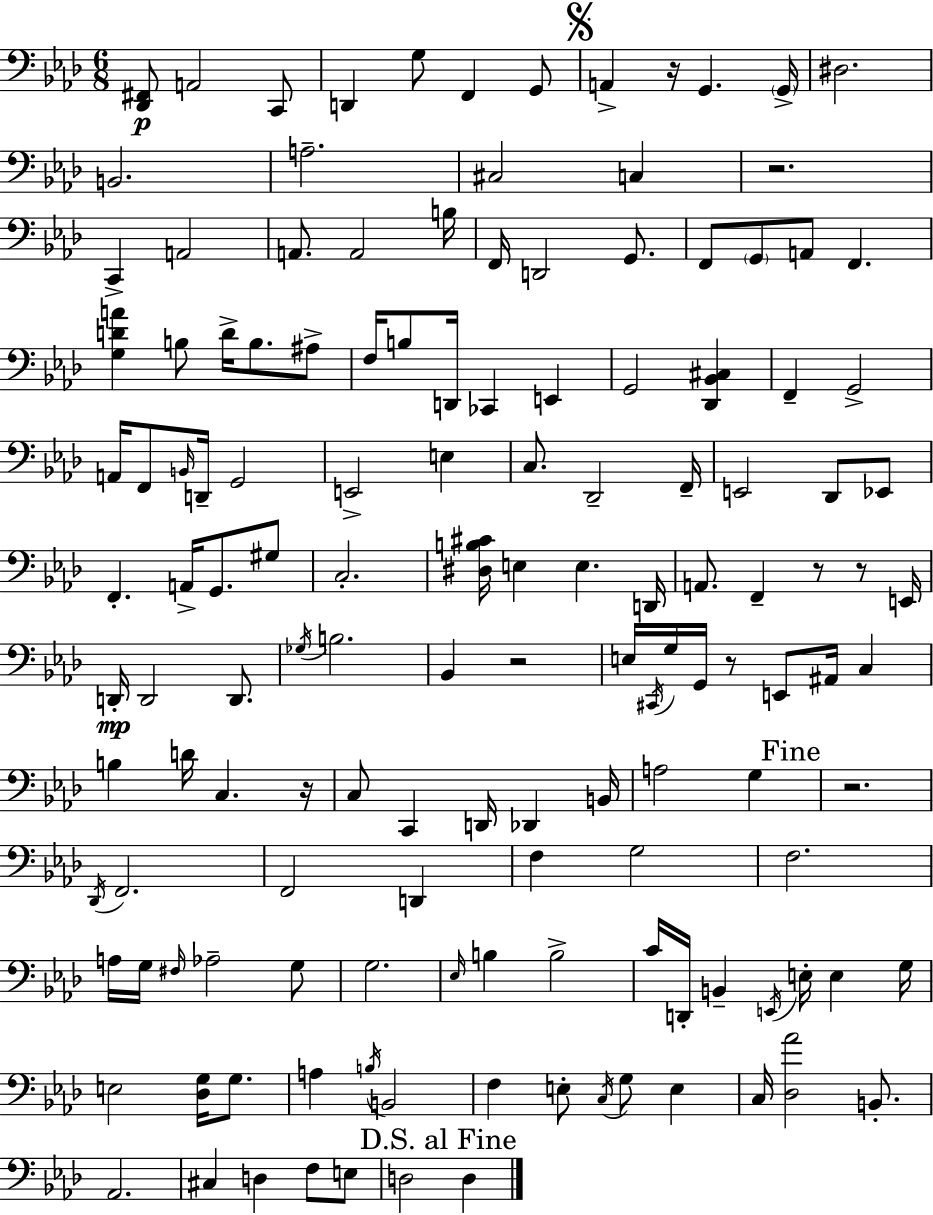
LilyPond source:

{
  \clef bass
  \numericTimeSignature
  \time 6/8
  \key aes \major
  <des, fis,>8\p a,2 c,8 | d,4 g8 f,4 g,8 | \mark \markup { \musicglyph "scripts.segno" } a,4-> r16 g,4. \parenthesize g,16-> | dis2. | \break b,2. | a2.-- | cis2 c4 | r2. | \break c,4-> a,2 | a,8. a,2 b16 | f,16 d,2 g,8. | f,8 \parenthesize g,8 a,8 f,4. | \break <g d' a'>4 b8 d'16-> b8. ais8-> | f16 b8 d,16 ces,4 e,4 | g,2 <des, bes, cis>4 | f,4-- g,2-> | \break a,16 f,8 \grace { b,16 } d,16-- g,2 | e,2-> e4 | c8. des,2-- f,16-- | e,2 des,8 ees,8 | \break f,4.-. a,16-> g,8. gis8 | c2.-. | <dis b cis'>16 e4 e4. d,16 | a,8. f,4-- r8 r8 e,16 | \break d,16-.\mp d,2 d,8. | \acciaccatura { ges16 } b2. | bes,4 r2 | e16 \acciaccatura { cis,16 } g16 g,16 r8 e,8 ais,16 c4 | \break b4 d'16 c4. r16 | c8 c,4 d,16 des,4 b,16 | a2 g4 | \once \override Score.RehearsalMark.break-visibility = #begin-of-line-invisible \once \override Score.RehearsalMark.self-alignment-X = #RIGHT \mark "Fine" r2. | \break \acciaccatura { des,16 } f,2. | f,2 d,4 | f4 g2 | f2. | \break a16 g16 \grace { fis16 } aes2-- g8 | g2. | \grace { ees16 } b4 b2-> | c'16 d,16-. b,4-- \acciaccatura { e,16 } e16-. e4 g16 | \break e2 <des g>16 g8. | a4 \acciaccatura { b16 } b,2 | f4 e8-. \acciaccatura { c16 } g8 e4 | c16 <des aes'>2 b,8.-. | \break aes,2. | cis4 d4 f8 e8 | d2 d4 | \once \override Score.RehearsalMark.break-visibility = #begin-of-line-invisible \once \override Score.RehearsalMark.self-alignment-X = #RIGHT \mark "D.S. al Fine" \bar "|."
}